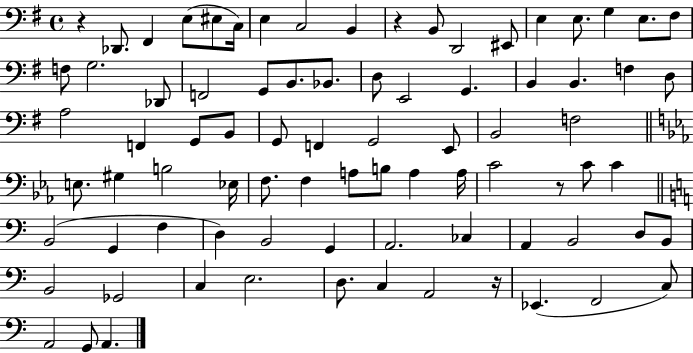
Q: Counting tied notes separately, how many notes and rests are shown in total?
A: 82